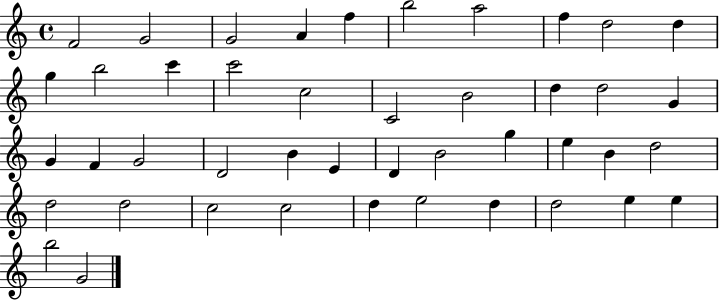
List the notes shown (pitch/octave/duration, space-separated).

F4/h G4/h G4/h A4/q F5/q B5/h A5/h F5/q D5/h D5/q G5/q B5/h C6/q C6/h C5/h C4/h B4/h D5/q D5/h G4/q G4/q F4/q G4/h D4/h B4/q E4/q D4/q B4/h G5/q E5/q B4/q D5/h D5/h D5/h C5/h C5/h D5/q E5/h D5/q D5/h E5/q E5/q B5/h G4/h